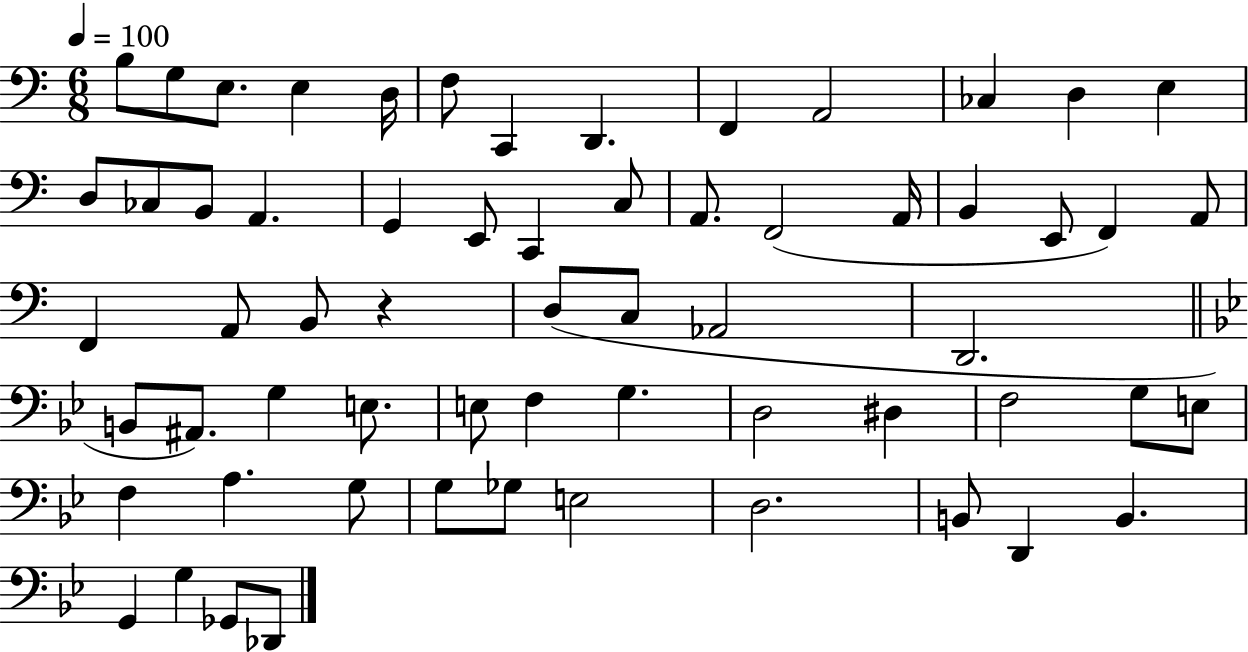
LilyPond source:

{
  \clef bass
  \numericTimeSignature
  \time 6/8
  \key c \major
  \tempo 4 = 100
  b8 g8 e8. e4 d16 | f8 c,4 d,4. | f,4 a,2 | ces4 d4 e4 | \break d8 ces8 b,8 a,4. | g,4 e,8 c,4 c8 | a,8. f,2( a,16 | b,4 e,8 f,4) a,8 | \break f,4 a,8 b,8 r4 | d8( c8 aes,2 | d,2. | \bar "||" \break \key bes \major b,8 ais,8.) g4 e8. | e8 f4 g4. | d2 dis4 | f2 g8 e8 | \break f4 a4. g8 | g8 ges8 e2 | d2. | b,8 d,4 b,4. | \break g,4 g4 ges,8 des,8 | \bar "|."
}